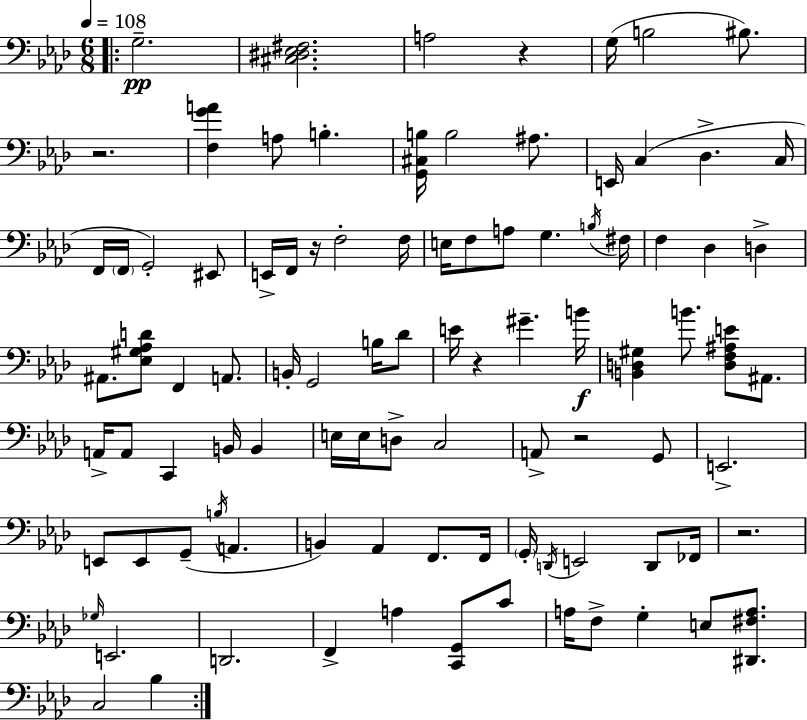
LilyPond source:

{
  \clef bass
  \numericTimeSignature
  \time 6/8
  \key aes \major
  \tempo 4 = 108
  \repeat volta 2 { \bar ".|:" g2.--\pp | <cis dis ees fis>2. | a2 r4 | g16( b2 bis8.) | \break r2. | <f g' a'>4 a8 b4.-. | <g, cis b>16 b2 ais8. | e,16 c4( des4.-> c16 | \break f,16 \parenthesize f,16 g,2-.) eis,8 | e,16-> f,16 r16 f2-. f16 | e16 f8 a8 g4. \acciaccatura { b16 } fis16 | f4 des4 d4-> | \break ais,8. <ees gis aes d'>8 f,4 a,8. | b,16-. g,2 b16 des'8 | e'16 r4 gis'4.-- b'16\f | <b, d gis>4 b'8. <d f ais e'>8 ais,8. | \break a,16-> a,8 c,4 b,16 b,4 | e16 e16 d8-> c2 | a,8-> r2 g,8 | e,2.-> | \break e,8 e,8 g,8--( \acciaccatura { b16 } a,4. | b,4) aes,4 f,8. f,16 | \parenthesize g,16-. \acciaccatura { d,16 } e,2 d,8 fes,16 | r2. | \break \grace { ges16 } e,2. | d,2. | f,4-> a4 <c, g,>8 c'8 | a16 f8-> g4-. e8 <dis, fis a>8. | \break c2 bes4 | }
}